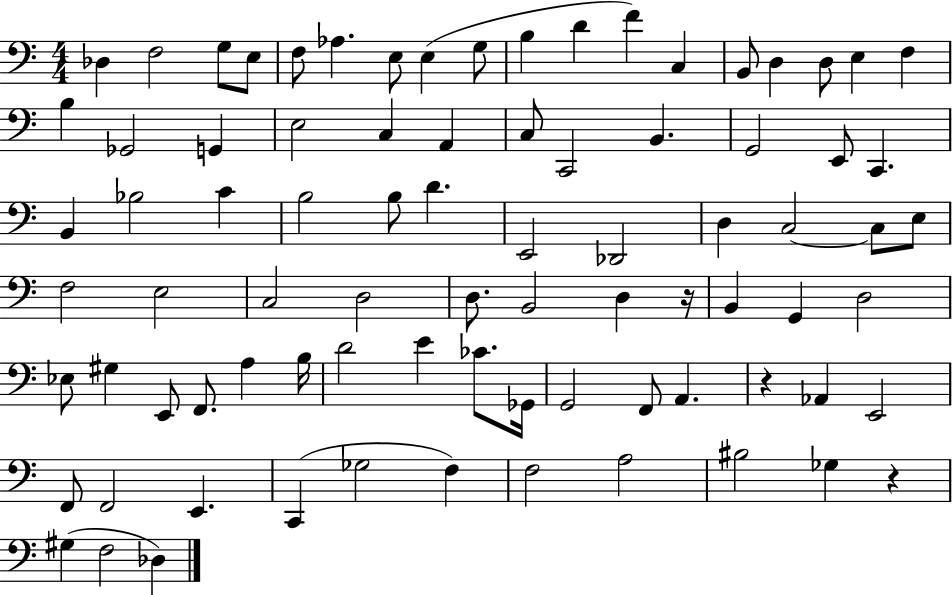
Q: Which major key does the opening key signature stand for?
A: C major